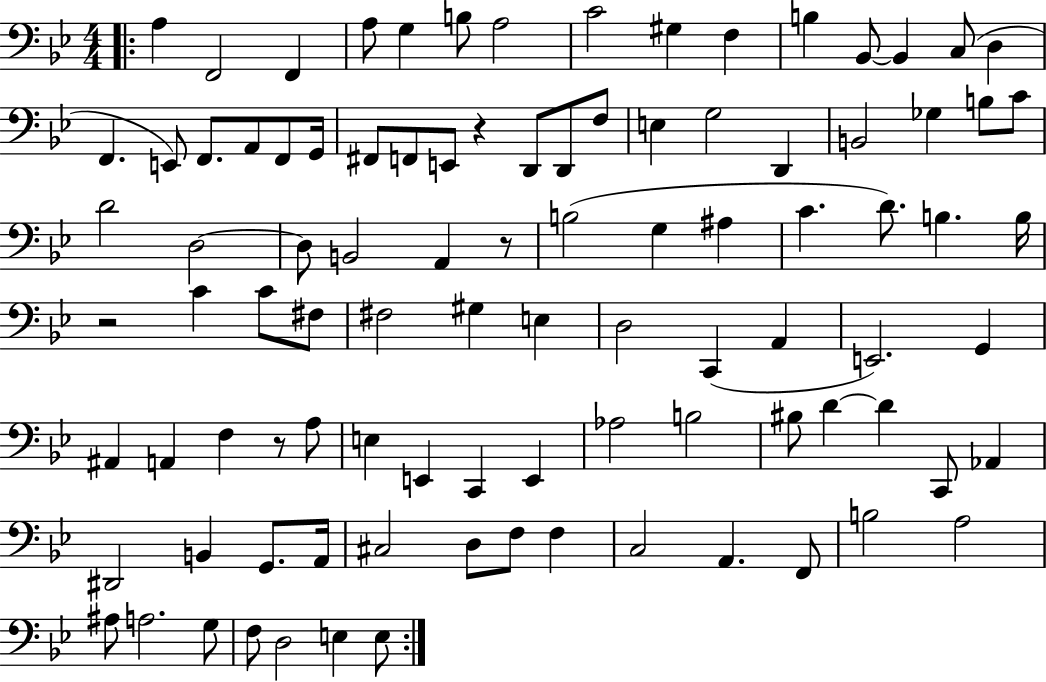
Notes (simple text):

A3/q F2/h F2/q A3/e G3/q B3/e A3/h C4/h G#3/q F3/q B3/q Bb2/e Bb2/q C3/e D3/q F2/q. E2/e F2/e. A2/e F2/e G2/s F#2/e F2/e E2/e R/q D2/e D2/e F3/e E3/q G3/h D2/q B2/h Gb3/q B3/e C4/e D4/h D3/h D3/e B2/h A2/q R/e B3/h G3/q A#3/q C4/q. D4/e. B3/q. B3/s R/h C4/q C4/e F#3/e F#3/h G#3/q E3/q D3/h C2/q A2/q E2/h. G2/q A#2/q A2/q F3/q R/e A3/e E3/q E2/q C2/q E2/q Ab3/h B3/h B#3/e D4/q D4/q C2/e Ab2/q D#2/h B2/q G2/e. A2/s C#3/h D3/e F3/e F3/q C3/h A2/q. F2/e B3/h A3/h A#3/e A3/h. G3/e F3/e D3/h E3/q E3/e